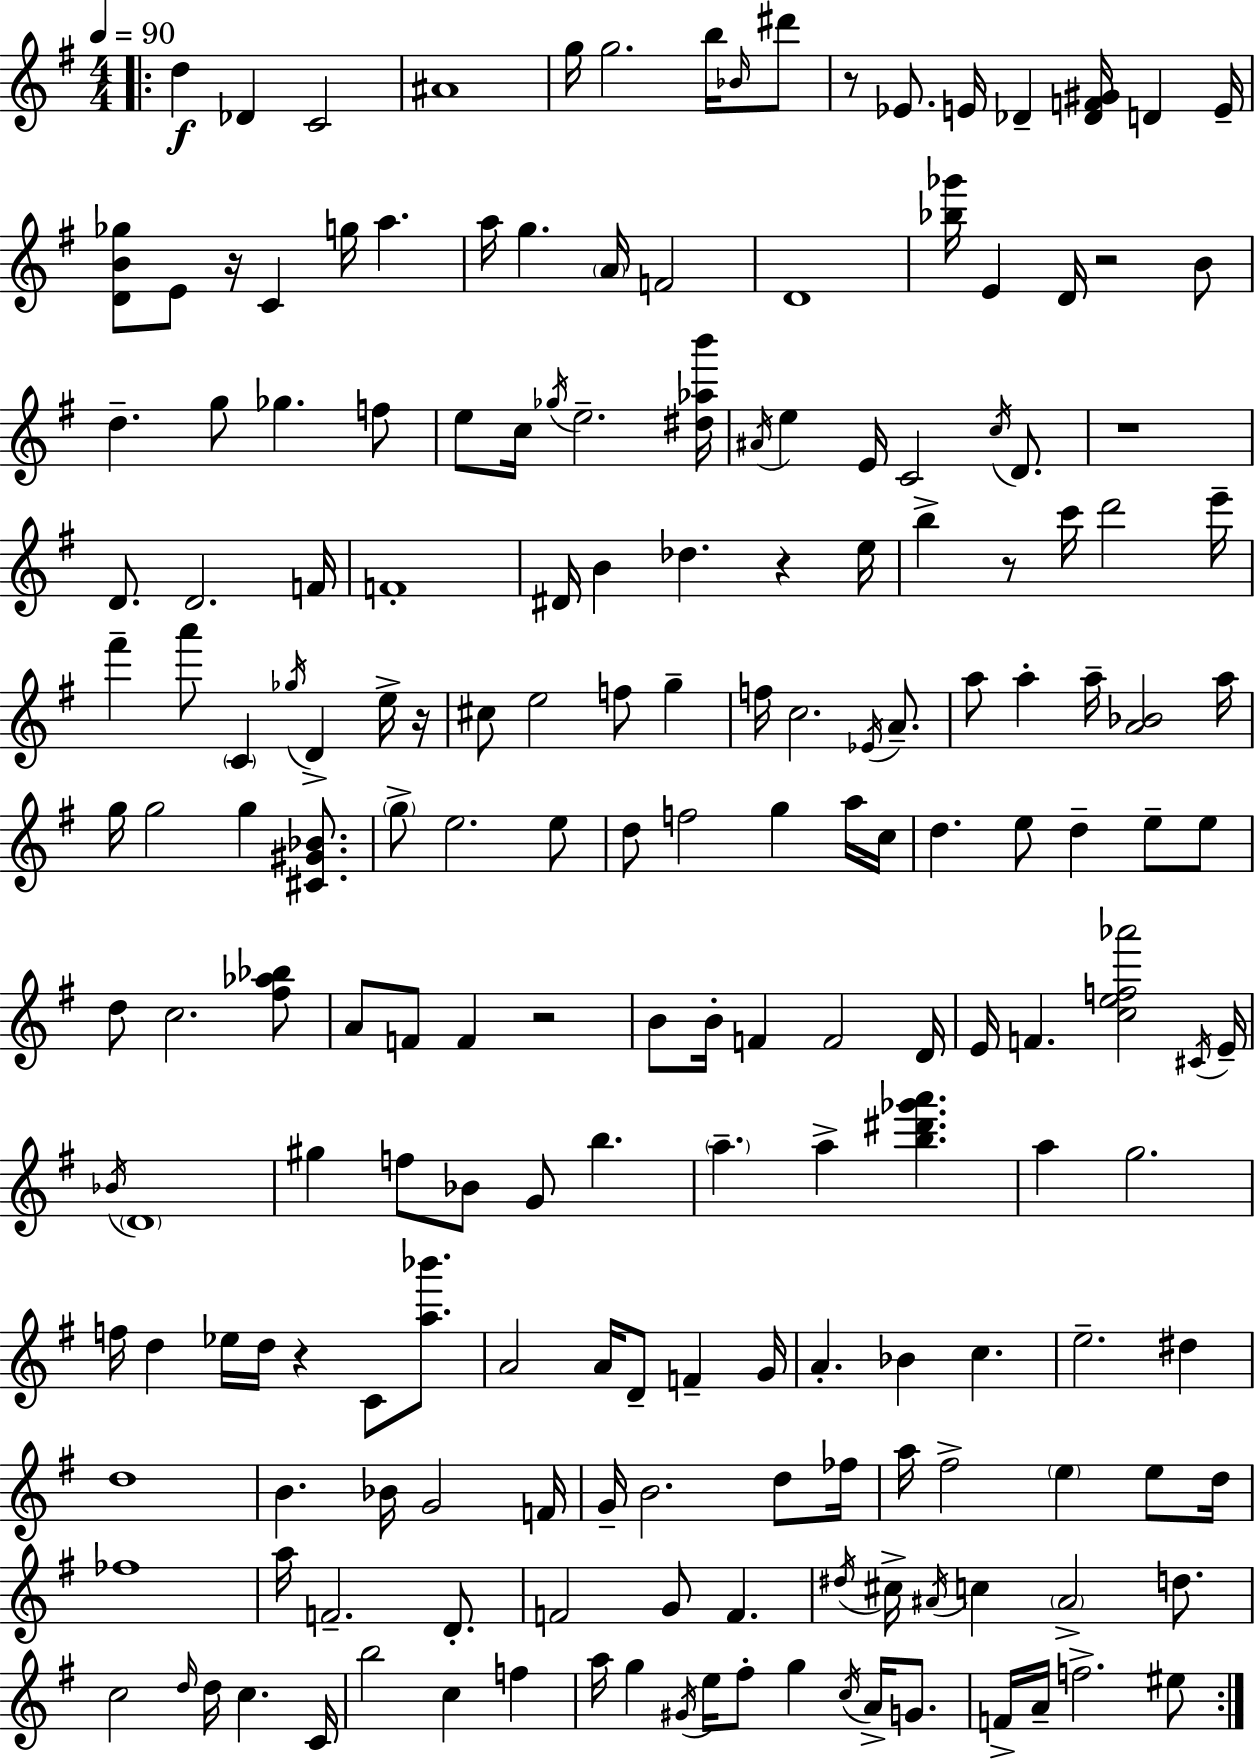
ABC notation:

X:1
T:
M:4/4
L:1/8
Q:1/4=90
K:Em
|: !f!d2 _D2 C4 | ^A8 | g/2 g6 b/2 {_B/2} ^d' | z _E3/2 =E/2 !tenuto!_D2 [_D=F^G]/2 =D2 !tenuto!=E/2 |
[DB_g] E z/2 C2 =g/2 a3 | a/2 g3 A/2 =F4 | D8 | [_b_g']/2 E2 D/2 z4 =B |
!tenuto!d3 g _g3 =f | e c/2 {/_g/2} !tenuto!e6 [^d_ab']/2 | {/^A/2} e2 E/2 C4 {/c/2} D3/2 | z8 |
D3/2 D6 =F/2 | .=F8 | ^D/2 B2 _d3 z2 e/2 | !accent!b2 z c'/2 d'4 !tenuto!e'/2 |
!tenuto!f'2 a' C2 {/_g/2} !accent!D2 !accent!e/2 z/2 | ^c e4 =f !tenuto!g2 | =f/2 c6 {/_E/2} !tenuto!A3/2 | a .a2 !tenuto!a/2 [A_B]4 a/2 |
g/2 g4 g2 [^C^G_B]3/2 | !accent!g e6 e | d =f4 g2 a/2 c/2 | d3 e !tenuto!d2 !tenuto!e e |
d c6 [f_a_b] | A =F =F2 z4 | B .B/2 =F2 =F4 D/2 | E/2 =F3 [ce=f_a']4 {/^C/2} !tenuto!E/2 |
{/_B/2} D8 | ^g2 =f _B =G =b3 | !tenuto!a3 !accent!a2 [b^d'_g'a']3 | a2 g6 |
=f/2 d2 _e/2 d/2 z2 C [a_b']3/2 | A4 A/2 !tenuto!D !tenuto!=F2 G/2 | .A3 _B2 c3 | !tenuto!e6 ^d2 |
d8 | B3 _B/2 G4 =F/2 | !tenuto!G/2 B6 d _f/2 | a/2 !accent!f4 e2 e d/2 |
_f8 | a/2 !tenuto!=F6 .D3/2 | =F4 G =F3 | {/^d/2} !accent!^c/2 {/^A/2} =c2 !accent!^A4 =d3/2 |
c4 {d/2} d/2 c3 C/2 | b4 c2 =f2 | a/2 g2 {/^G/2} e/2 .f =g2 {/c/2} !accent!A/2 =G3/2 | !accent!=F/2 !tenuto!A/2 !accent!=f6 ^e :|